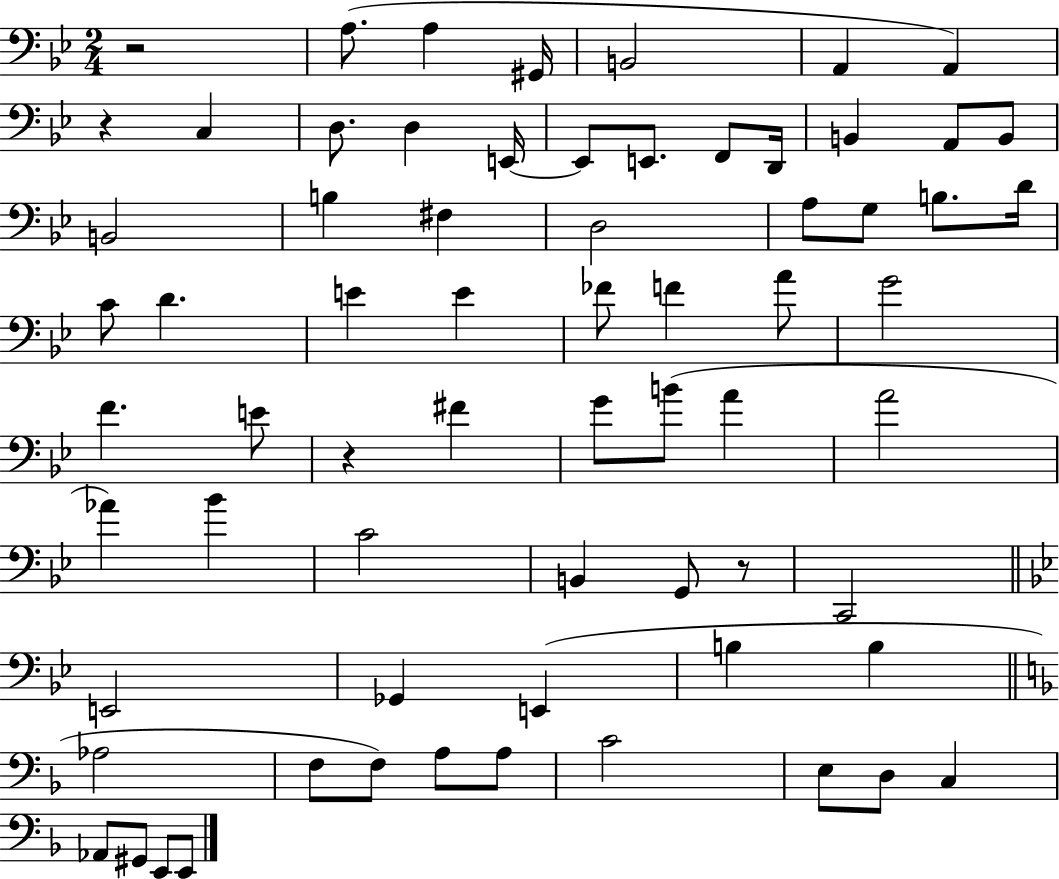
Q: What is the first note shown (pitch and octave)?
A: A3